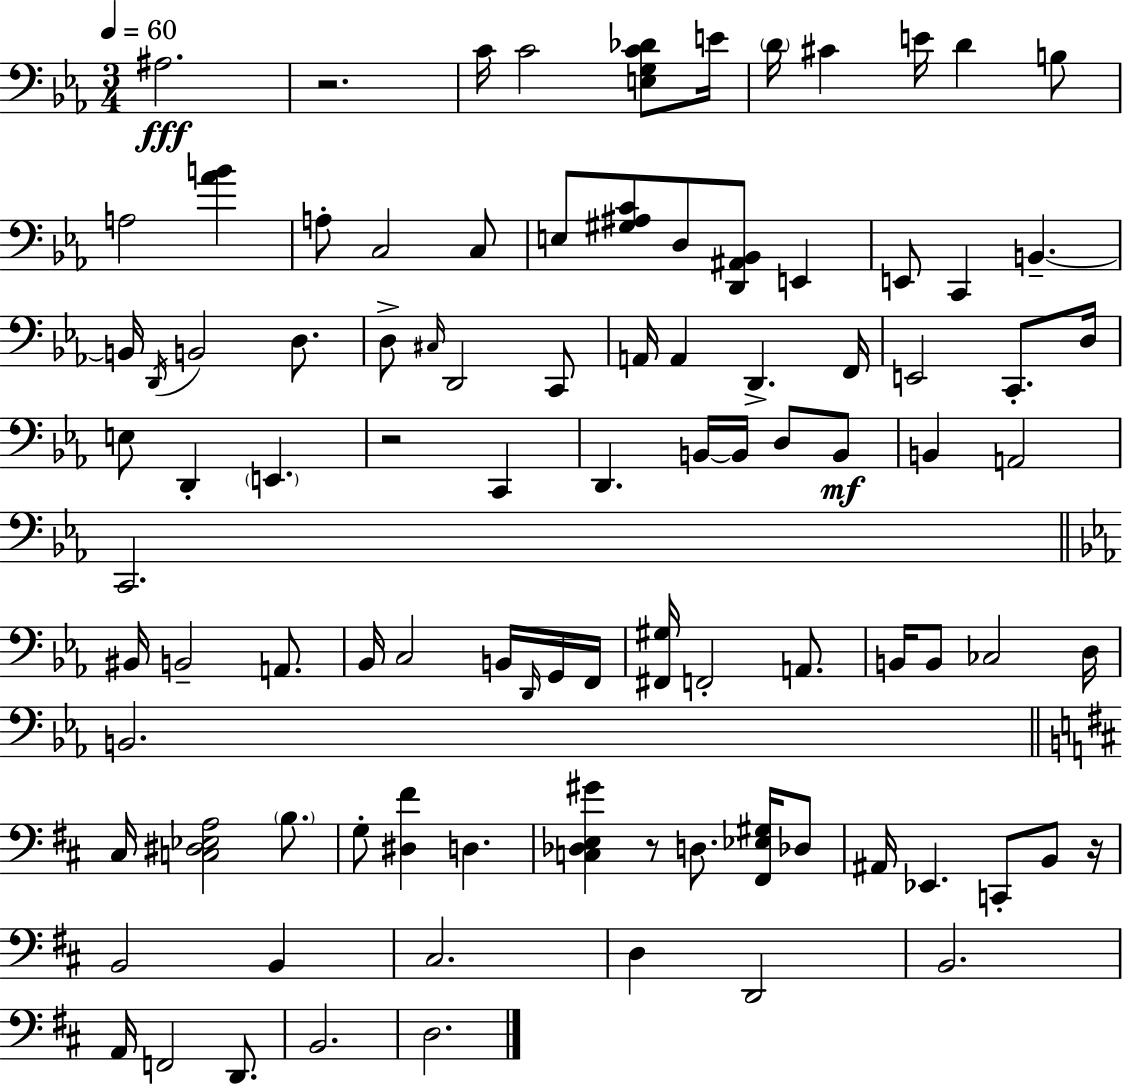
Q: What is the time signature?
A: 3/4